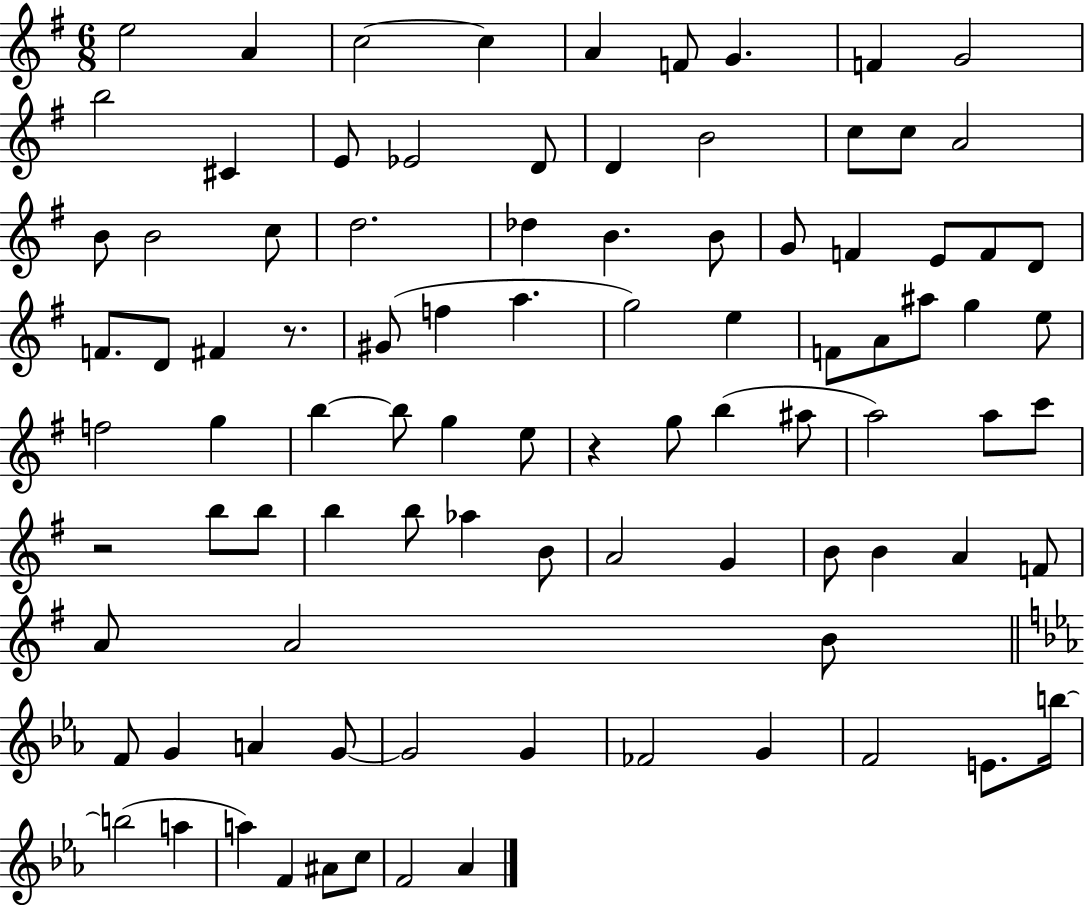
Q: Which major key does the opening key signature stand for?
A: G major